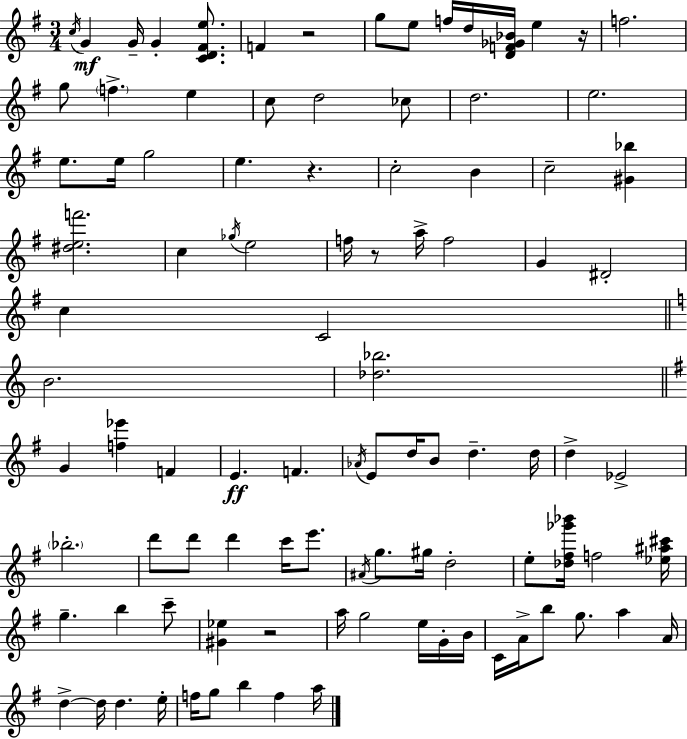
{
  \clef treble
  \numericTimeSignature
  \time 3/4
  \key g \major
  \acciaccatura { c''16 }\mf g'4 g'16-- g'4-. <c' d' fis' e''>8. | f'4 r2 | g''8 e''8 f''16 d''16 <d' f' ges' bes'>16 e''4 r16 | f''2. | \break g''8 \parenthesize f''4.-> e''4 | c''8 d''2 ces''8 | d''2. | e''2. | \break e''8. e''16 g''2 | e''4. r4. | c''2-. b'4 | c''2-- <gis' bes''>4 | \break <dis'' e'' f'''>2. | c''4 \acciaccatura { ges''16 } e''2 | f''16 r8 a''16-> f''2 | g'4 dis'2-. | \break c''4 c'2 | \bar "||" \break \key c \major b'2. | <des'' bes''>2. | \bar "||" \break \key g \major g'4 <f'' ees'''>4 f'4 | e'4.\ff f'4. | \acciaccatura { aes'16 } e'8 d''16 b'8 d''4.-- d''16 | d''4-> ees'2-> | \break \parenthesize bes''2.-. | d'''8 d'''8 d'''4 c'''16 e'''8. | \acciaccatura { ais'16 } g''8. gis''16 d''2-. | e''8-. <des'' fis'' ges''' bes'''>16 f''2 <ees'' ais'' cis'''>16 | \break g''4.-- b''4 c'''8-- | <gis' ees''>4 r2 | a''16 g''2 e''16 g'16-. b'16 | c'16 a'16-> b''8 g''8. a''4 a'16 | \break d''4->~ d''16 d''4. e''16-. | f''16 g''8 b''4 f''4 a''16 | \bar "|."
}